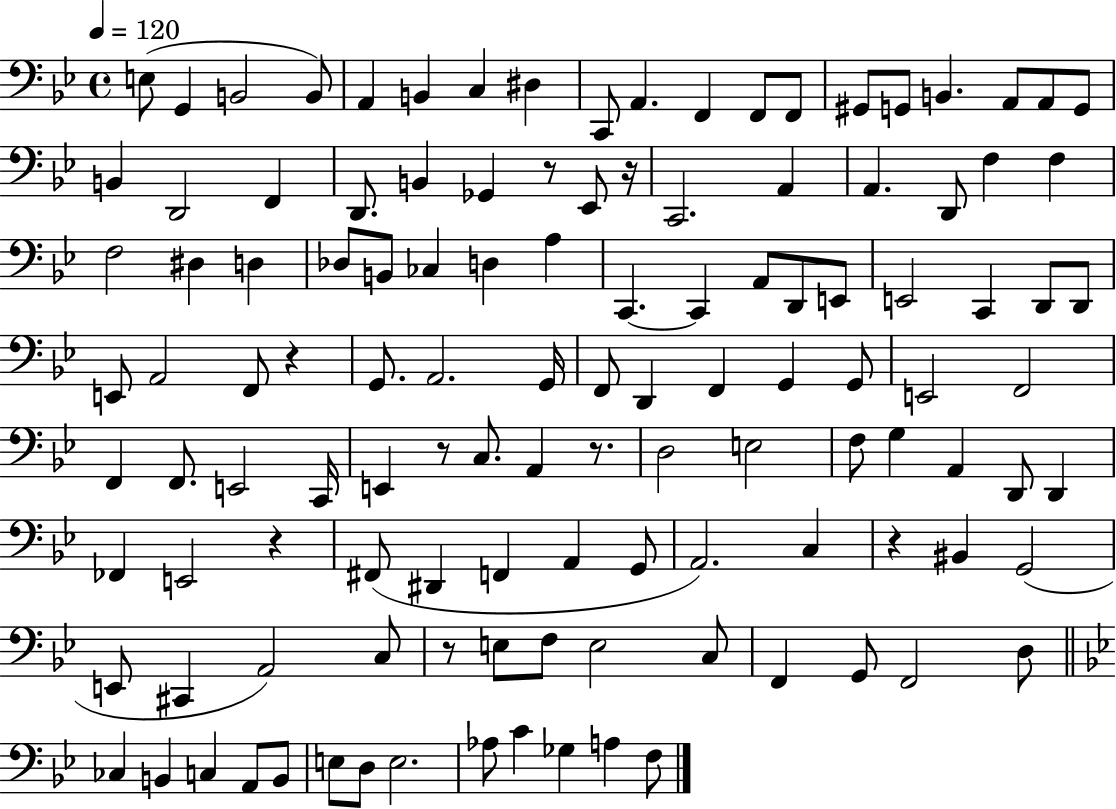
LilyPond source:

{
  \clef bass
  \time 4/4
  \defaultTimeSignature
  \key bes \major
  \tempo 4 = 120
  e8( g,4 b,2 b,8) | a,4 b,4 c4 dis4 | c,8 a,4. f,4 f,8 f,8 | gis,8 g,8 b,4. a,8 a,8 g,8 | \break b,4 d,2 f,4 | d,8. b,4 ges,4 r8 ees,8 r16 | c,2. a,4 | a,4. d,8 f4 f4 | \break f2 dis4 d4 | des8 b,8 ces4 d4 a4 | c,4.~ c,4 a,8 d,8 e,8 | e,2 c,4 d,8 d,8 | \break e,8 a,2 f,8 r4 | g,8. a,2. g,16 | f,8 d,4 f,4 g,4 g,8 | e,2 f,2 | \break f,4 f,8. e,2 c,16 | e,4 r8 c8. a,4 r8. | d2 e2 | f8 g4 a,4 d,8 d,4 | \break fes,4 e,2 r4 | fis,8( dis,4 f,4 a,4 g,8 | a,2.) c4 | r4 bis,4 g,2( | \break e,8 cis,4 a,2) c8 | r8 e8 f8 e2 c8 | f,4 g,8 f,2 d8 | \bar "||" \break \key bes \major ces4 b,4 c4 a,8 b,8 | e8 d8 e2. | aes8 c'4 ges4 a4 f8 | \bar "|."
}